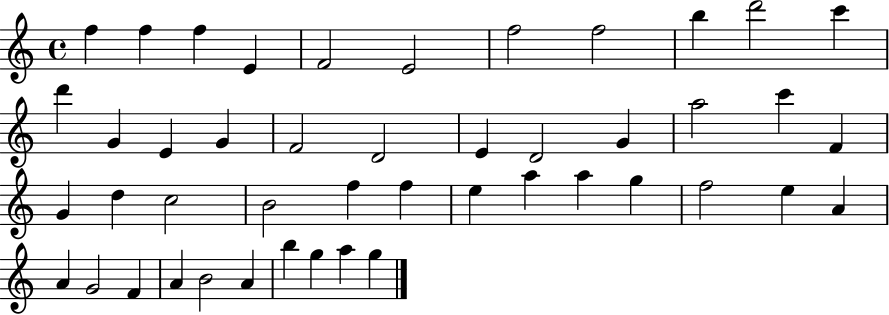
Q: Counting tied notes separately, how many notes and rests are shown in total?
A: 46